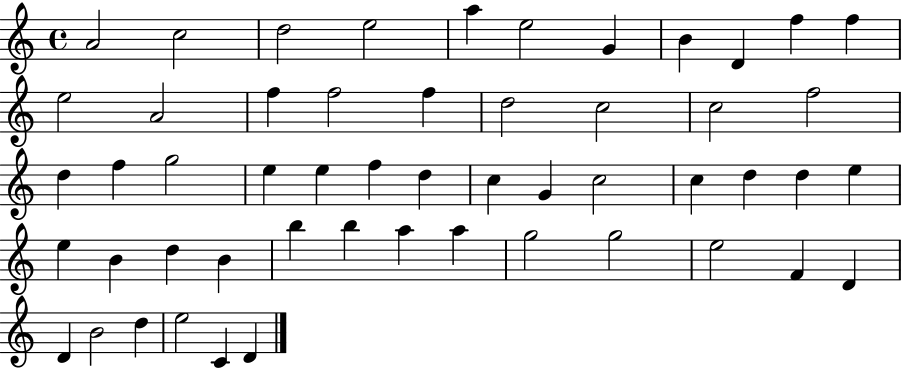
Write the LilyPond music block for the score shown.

{
  \clef treble
  \time 4/4
  \defaultTimeSignature
  \key c \major
  a'2 c''2 | d''2 e''2 | a''4 e''2 g'4 | b'4 d'4 f''4 f''4 | \break e''2 a'2 | f''4 f''2 f''4 | d''2 c''2 | c''2 f''2 | \break d''4 f''4 g''2 | e''4 e''4 f''4 d''4 | c''4 g'4 c''2 | c''4 d''4 d''4 e''4 | \break e''4 b'4 d''4 b'4 | b''4 b''4 a''4 a''4 | g''2 g''2 | e''2 f'4 d'4 | \break d'4 b'2 d''4 | e''2 c'4 d'4 | \bar "|."
}